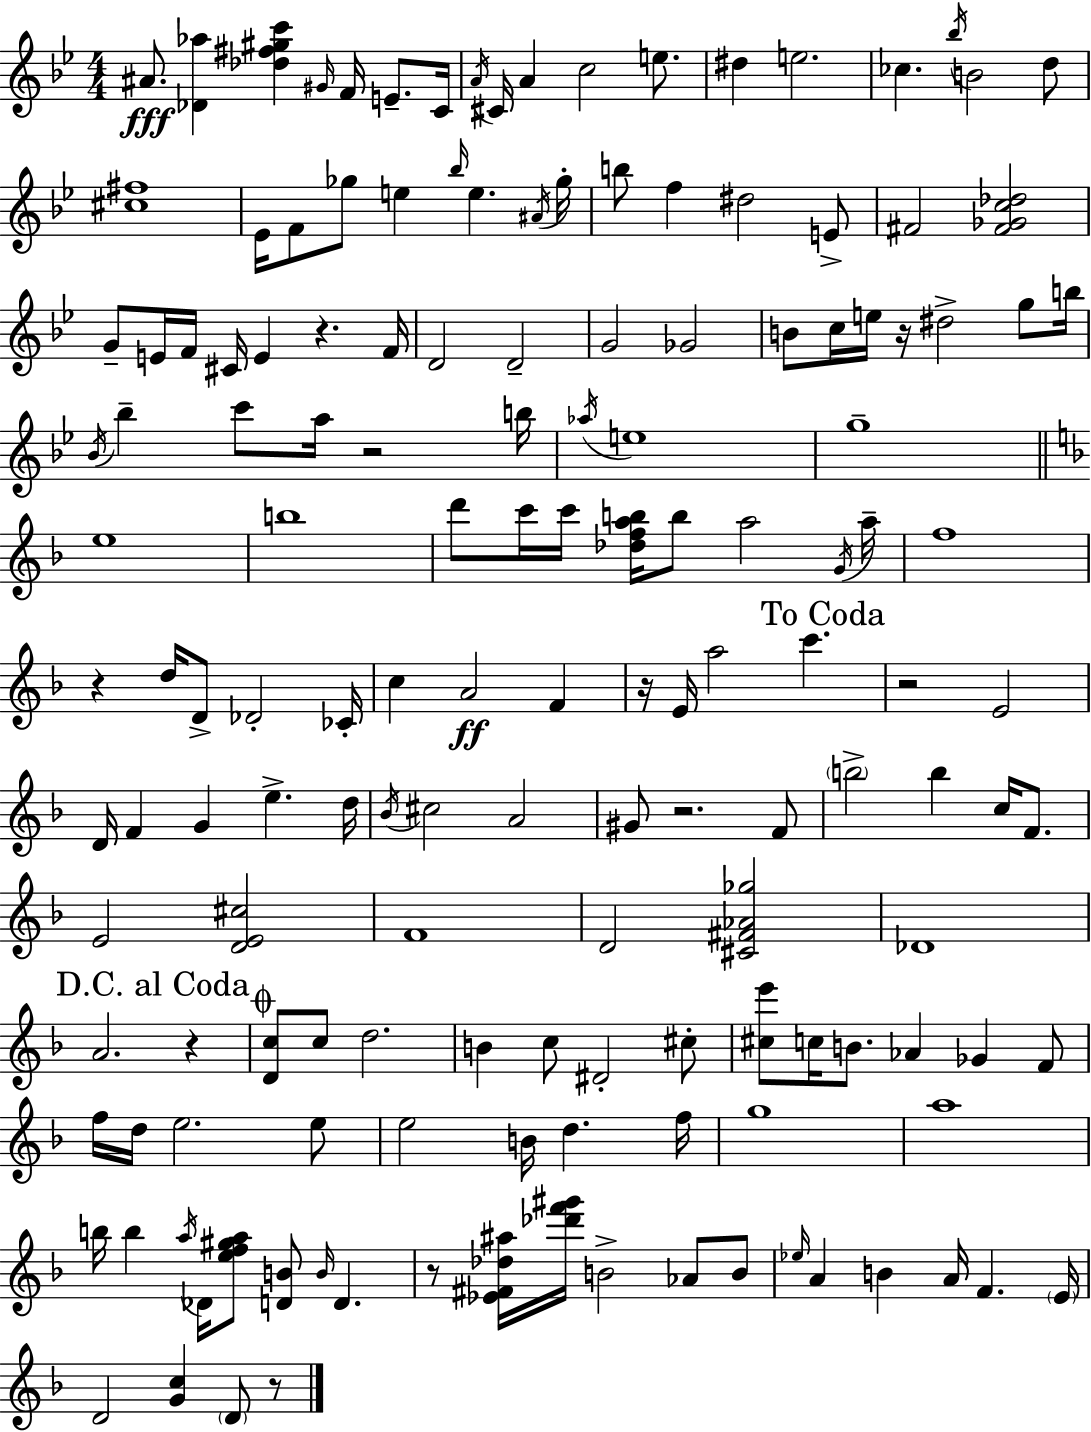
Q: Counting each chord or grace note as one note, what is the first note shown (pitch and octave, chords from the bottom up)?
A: A#4